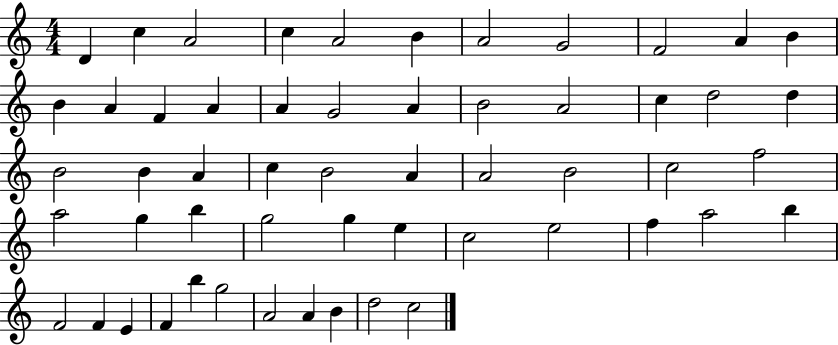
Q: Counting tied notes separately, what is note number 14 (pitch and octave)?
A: F4